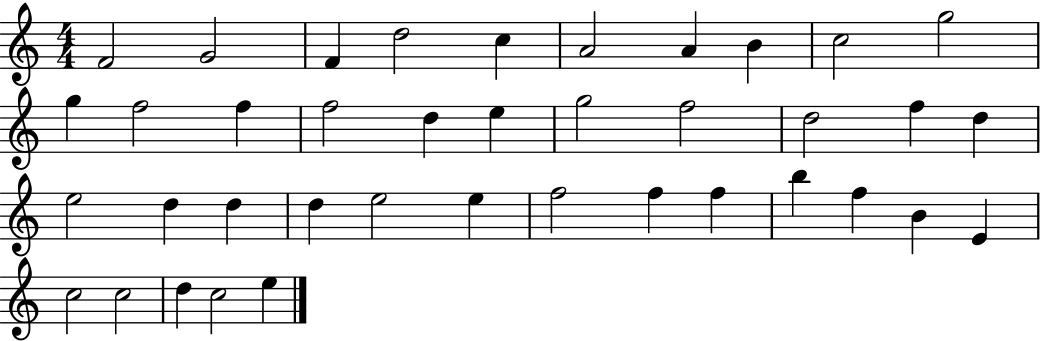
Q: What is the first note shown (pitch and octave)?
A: F4